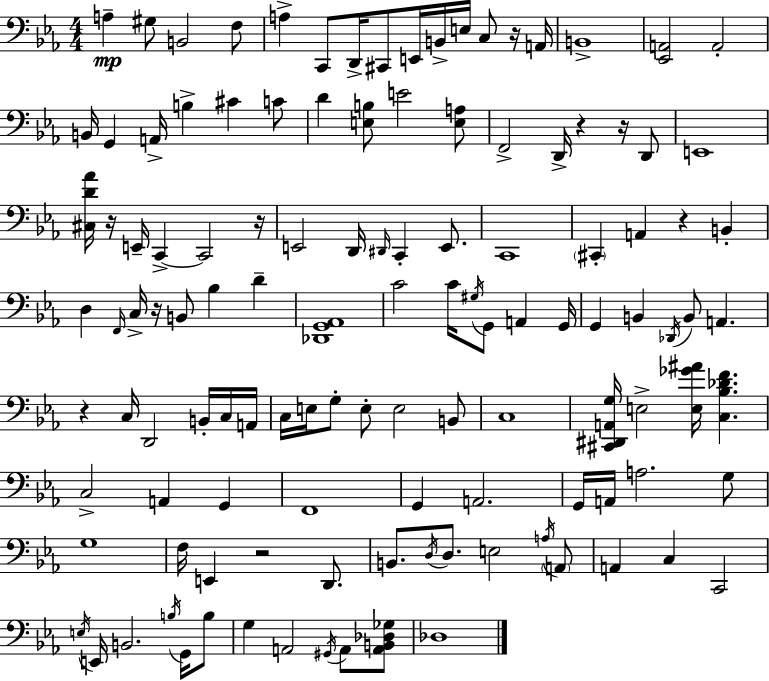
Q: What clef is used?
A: bass